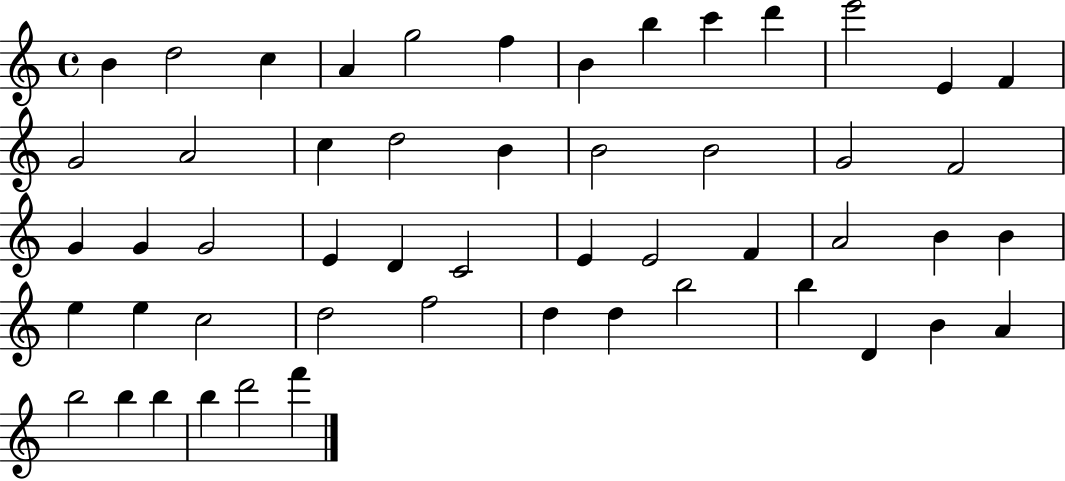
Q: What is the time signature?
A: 4/4